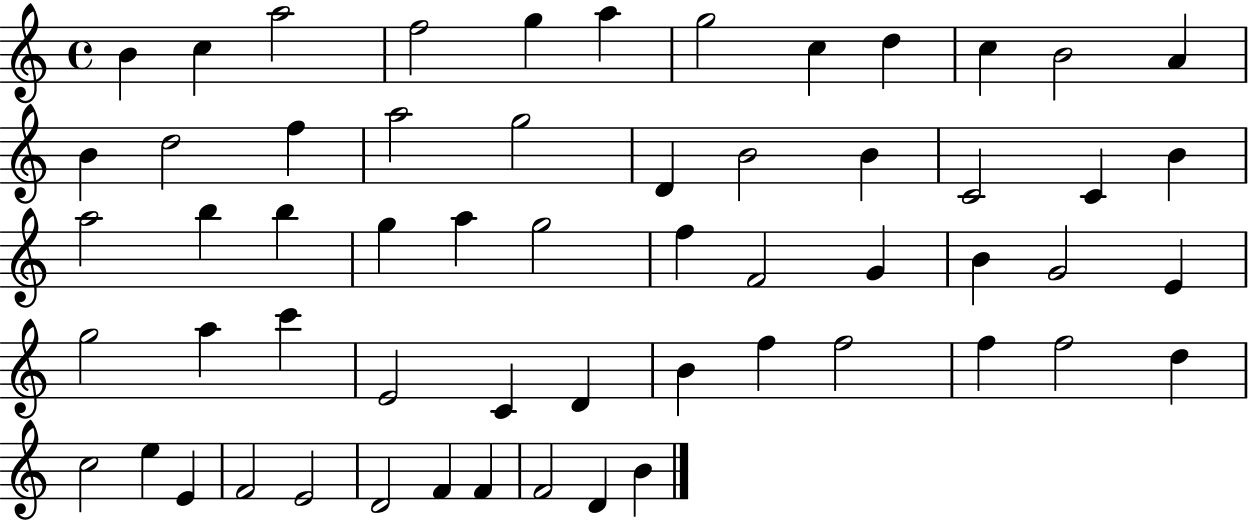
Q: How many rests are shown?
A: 0